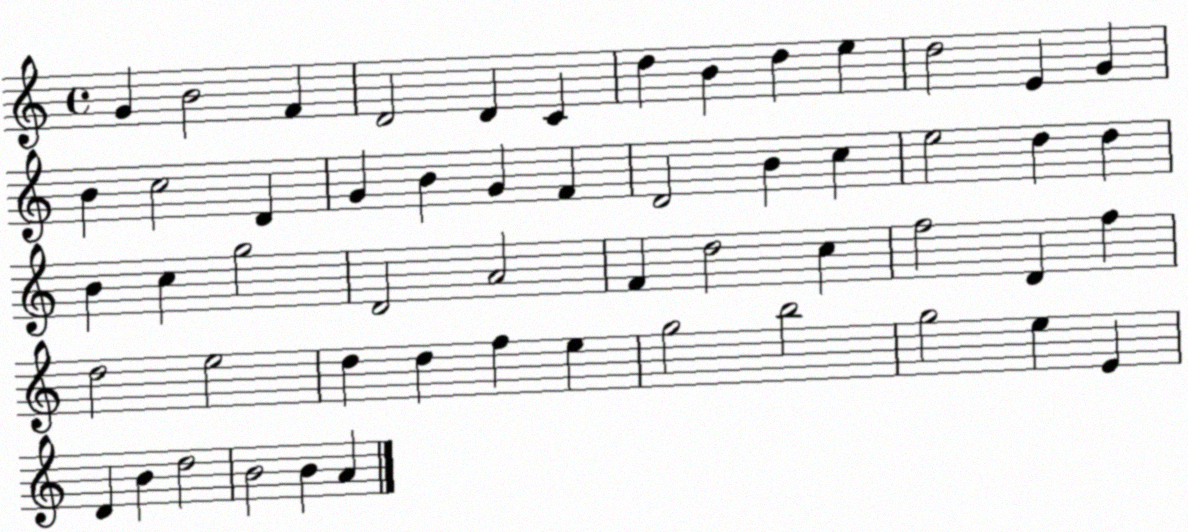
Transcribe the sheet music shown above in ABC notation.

X:1
T:
M:C
L:1/8
K:C
G2 B4 F2 | D4 D2 C2 | d2 B2 d2 e2 | d4 E2 G2 |
B2 c4 D2 | G2 B2 G2 F2 | D4 B2 c2 | e4 d2 d2 |
B2 c2 g4 | D4 A4 | F2 d4 c2 | f4 D2 f2 |
d4 e4 | d2 d2 f2 e2 | g4 b4 | g4 e2 E2 |
D2 B2 d4 | B4 B2 A2 |]